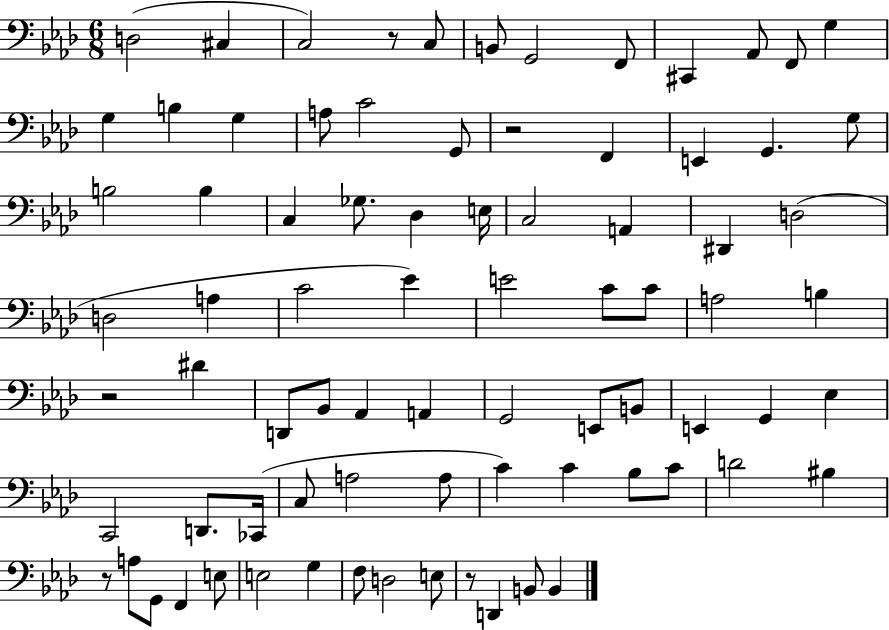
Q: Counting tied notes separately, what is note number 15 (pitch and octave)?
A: A3